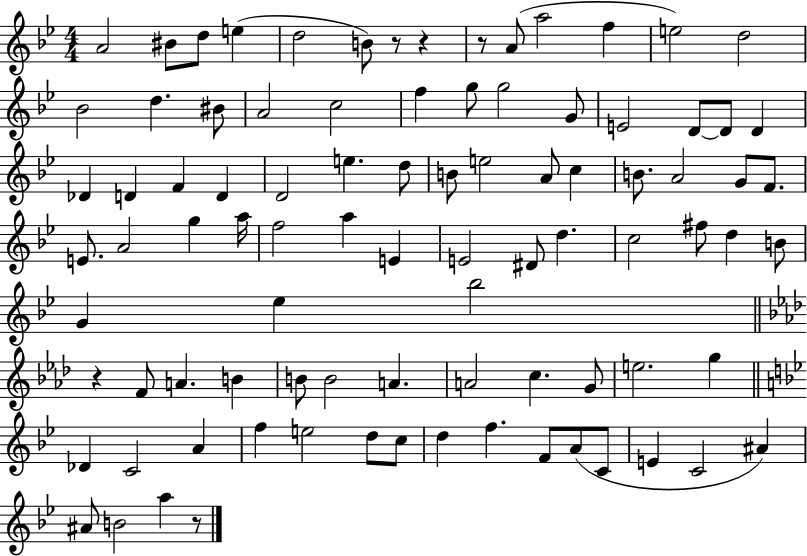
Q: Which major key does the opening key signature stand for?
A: Bb major